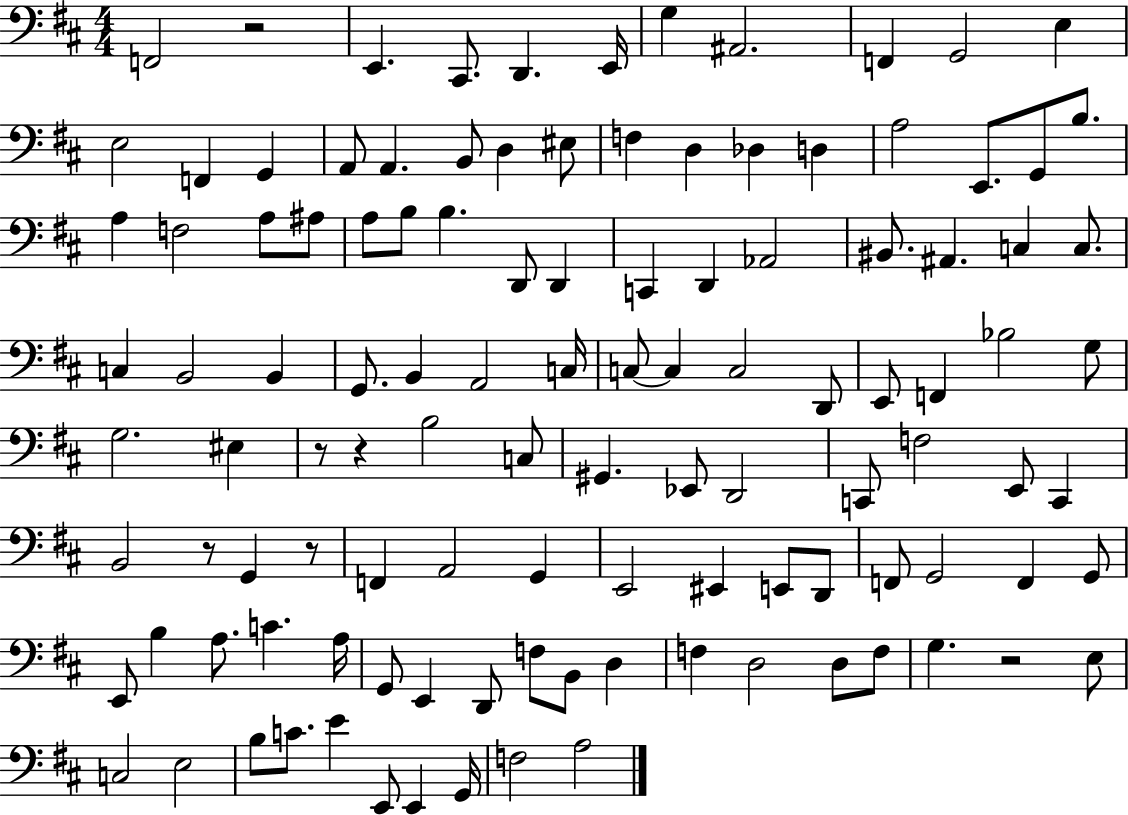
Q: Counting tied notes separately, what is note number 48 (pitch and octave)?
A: A2